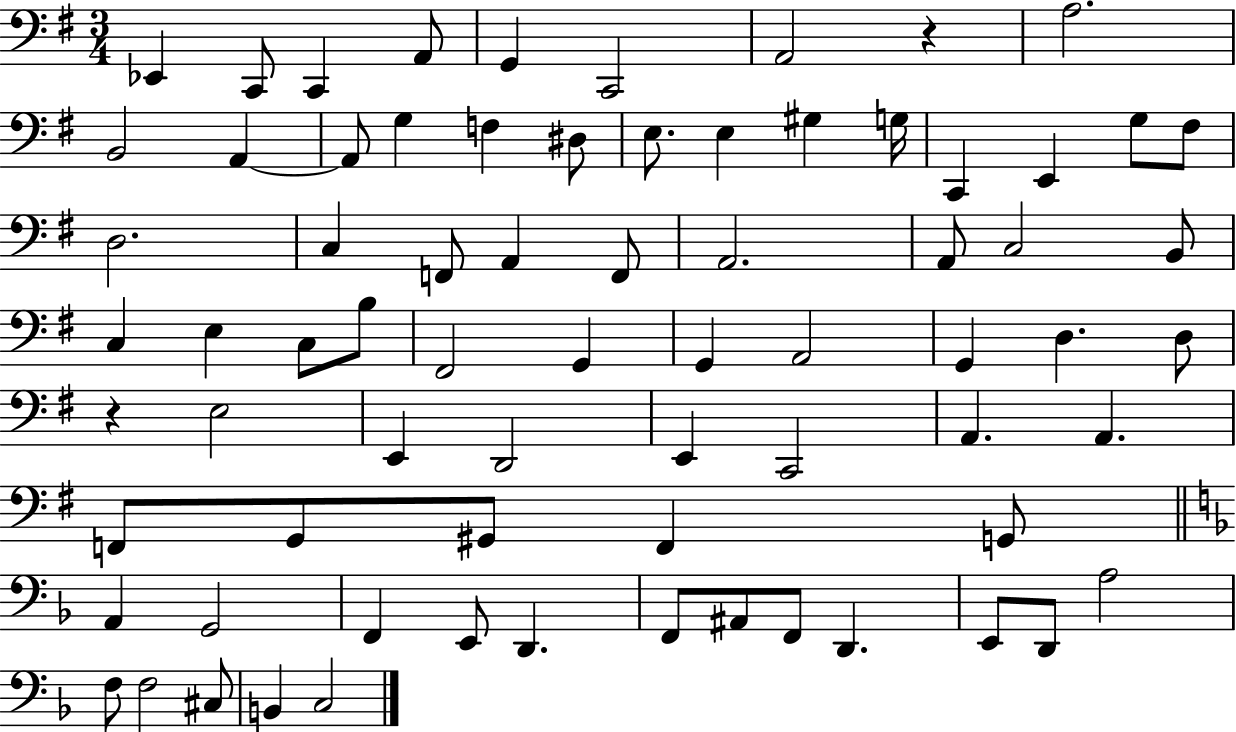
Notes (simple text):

Eb2/q C2/e C2/q A2/e G2/q C2/h A2/h R/q A3/h. B2/h A2/q A2/e G3/q F3/q D#3/e E3/e. E3/q G#3/q G3/s C2/q E2/q G3/e F#3/e D3/h. C3/q F2/e A2/q F2/e A2/h. A2/e C3/h B2/e C3/q E3/q C3/e B3/e F#2/h G2/q G2/q A2/h G2/q D3/q. D3/e R/q E3/h E2/q D2/h E2/q C2/h A2/q. A2/q. F2/e G2/e G#2/e F2/q G2/e A2/q G2/h F2/q E2/e D2/q. F2/e A#2/e F2/e D2/q. E2/e D2/e A3/h F3/e F3/h C#3/e B2/q C3/h